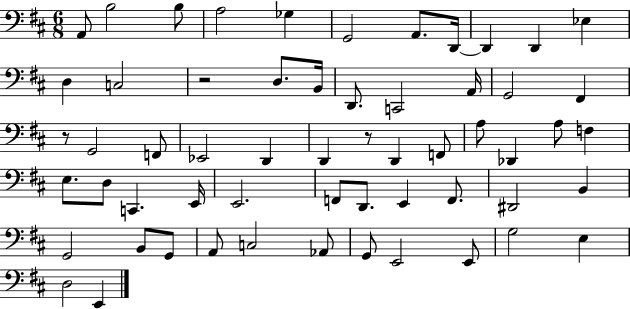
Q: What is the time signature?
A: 6/8